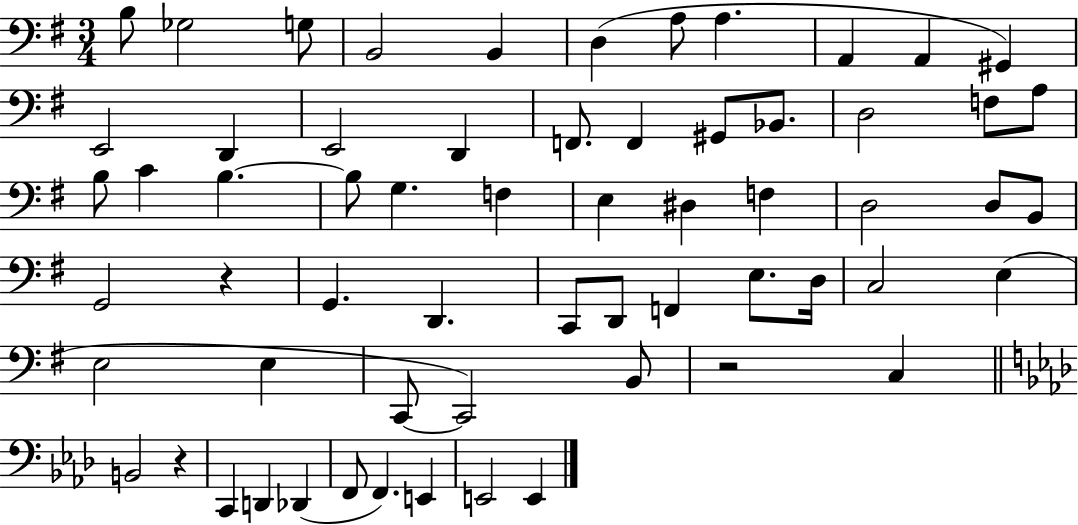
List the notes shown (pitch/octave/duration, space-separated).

B3/e Gb3/h G3/e B2/h B2/q D3/q A3/e A3/q. A2/q A2/q G#2/q E2/h D2/q E2/h D2/q F2/e. F2/q G#2/e Bb2/e. D3/h F3/e A3/e B3/e C4/q B3/q. B3/e G3/q. F3/q E3/q D#3/q F3/q D3/h D3/e B2/e G2/h R/q G2/q. D2/q. C2/e D2/e F2/q E3/e. D3/s C3/h E3/q E3/h E3/q C2/e C2/h B2/e R/h C3/q B2/h R/q C2/q D2/q Db2/q F2/e F2/q. E2/q E2/h E2/q